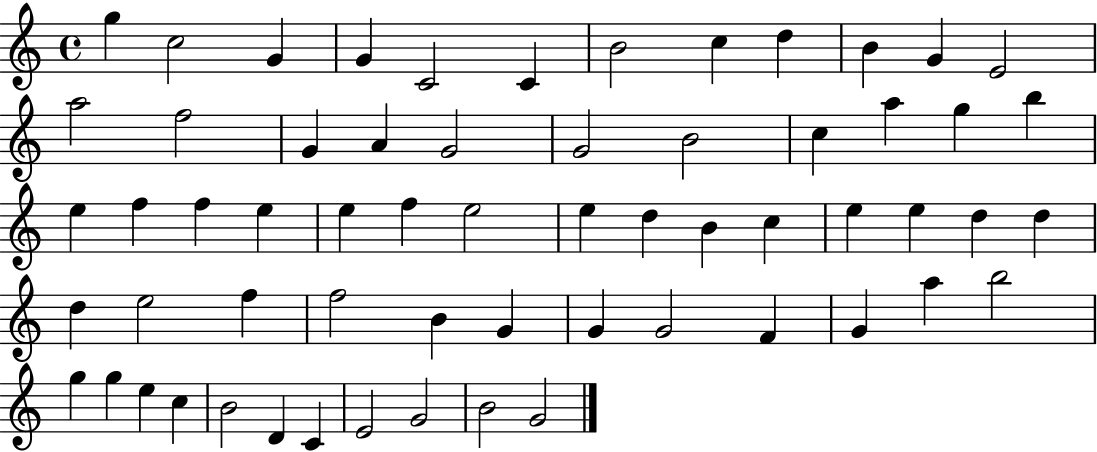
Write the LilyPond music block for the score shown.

{
  \clef treble
  \time 4/4
  \defaultTimeSignature
  \key c \major
  g''4 c''2 g'4 | g'4 c'2 c'4 | b'2 c''4 d''4 | b'4 g'4 e'2 | \break a''2 f''2 | g'4 a'4 g'2 | g'2 b'2 | c''4 a''4 g''4 b''4 | \break e''4 f''4 f''4 e''4 | e''4 f''4 e''2 | e''4 d''4 b'4 c''4 | e''4 e''4 d''4 d''4 | \break d''4 e''2 f''4 | f''2 b'4 g'4 | g'4 g'2 f'4 | g'4 a''4 b''2 | \break g''4 g''4 e''4 c''4 | b'2 d'4 c'4 | e'2 g'2 | b'2 g'2 | \break \bar "|."
}